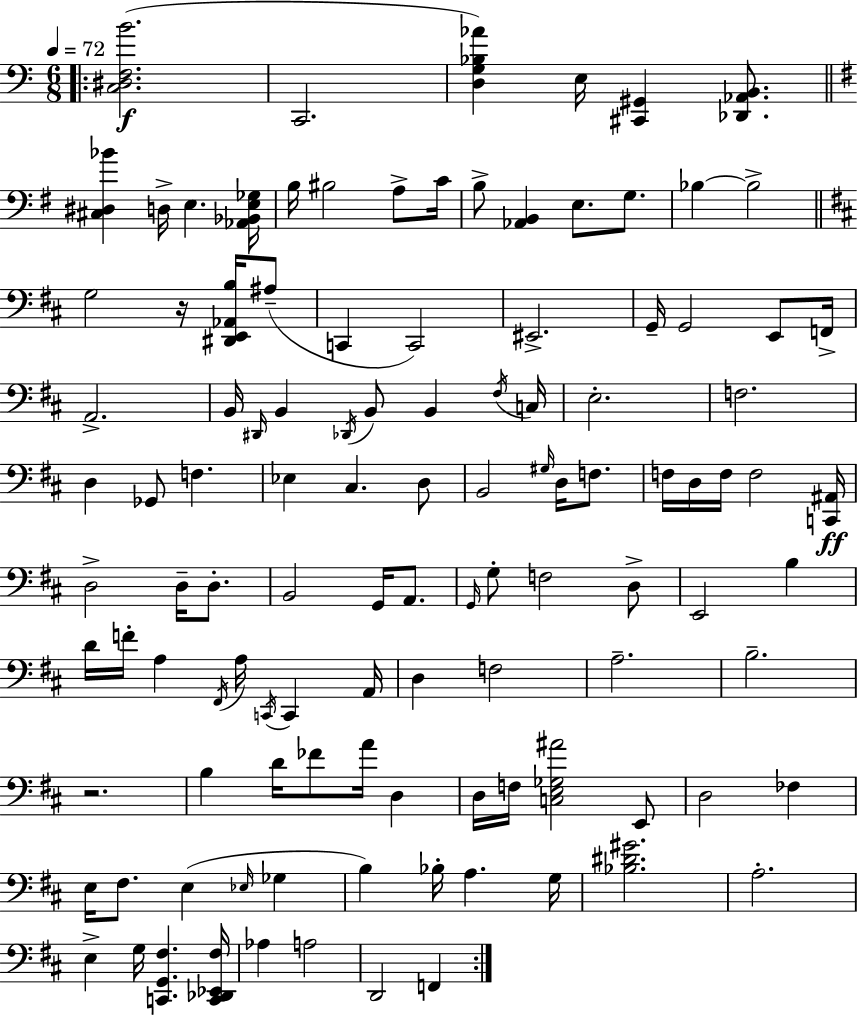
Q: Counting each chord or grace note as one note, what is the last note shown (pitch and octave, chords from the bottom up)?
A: F2